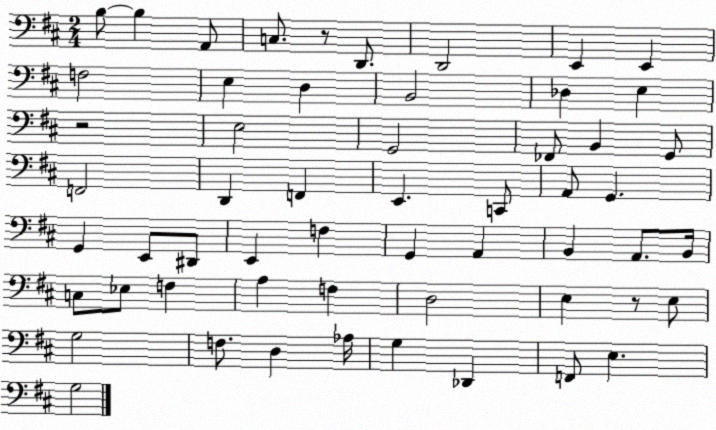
X:1
T:
M:2/4
L:1/8
K:D clef=bass
B,- B,2 A,, | =C,3/2 z D,,3/2 | D,,4 | E,,2 E,,2 |
=F,4 | E,2 D,2 | B,,4 | _D,2 E,2 |
z4 | E,4 | G,,4 | _F,, B,,2 G,, |
=F,,4 | D,,2 =F,,2 | E,,3 =C,, | A,, G,,3 |
G,,2 E,, ^D,, | E,,2 =F,2 | G,,2 A,,2 | B,,2 A,,3/2 B,,/2 |
=C, _E, =F,2 | A,2 =F,2 | D,4 | E,2 z E, |
G,4 | =F,3/2 D,2 _A,/2 | G,2 _D,,2 | =F,, E,3 |
G,4 |]